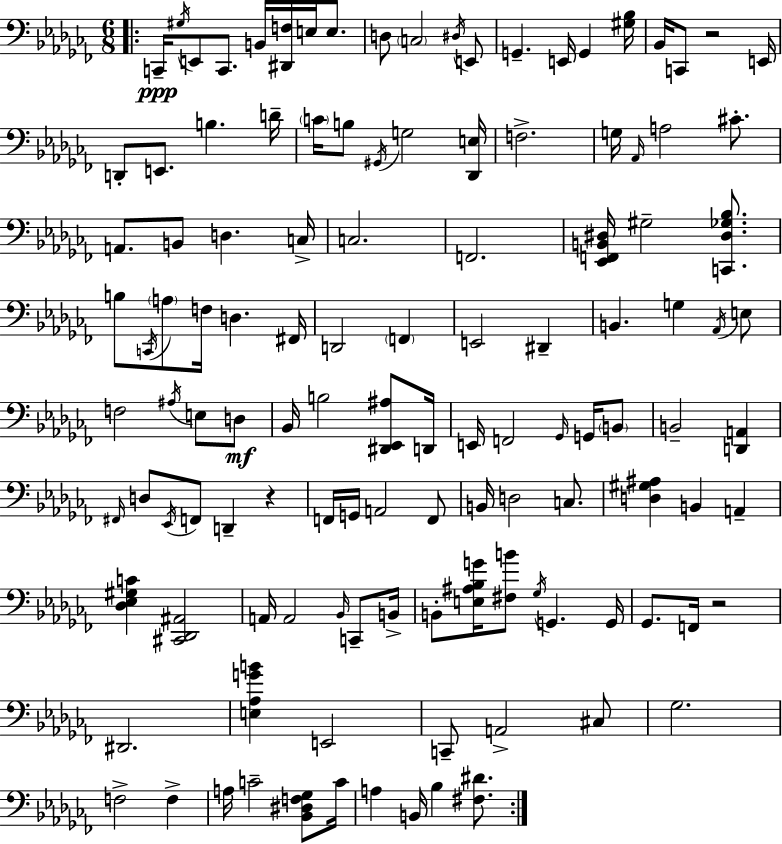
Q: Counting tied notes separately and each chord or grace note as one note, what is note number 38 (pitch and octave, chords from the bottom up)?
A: C3